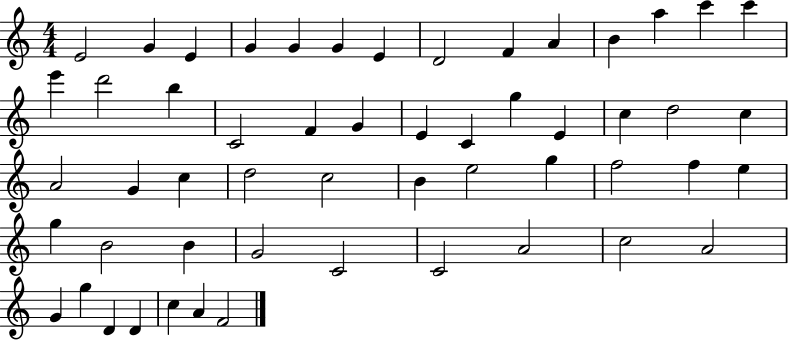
E4/h G4/q E4/q G4/q G4/q G4/q E4/q D4/h F4/q A4/q B4/q A5/q C6/q C6/q E6/q D6/h B5/q C4/h F4/q G4/q E4/q C4/q G5/q E4/q C5/q D5/h C5/q A4/h G4/q C5/q D5/h C5/h B4/q E5/h G5/q F5/h F5/q E5/q G5/q B4/h B4/q G4/h C4/h C4/h A4/h C5/h A4/h G4/q G5/q D4/q D4/q C5/q A4/q F4/h